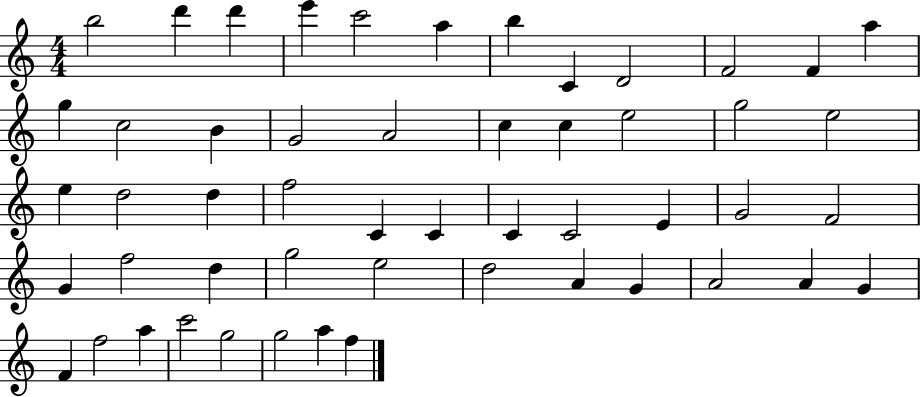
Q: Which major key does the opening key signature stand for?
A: C major